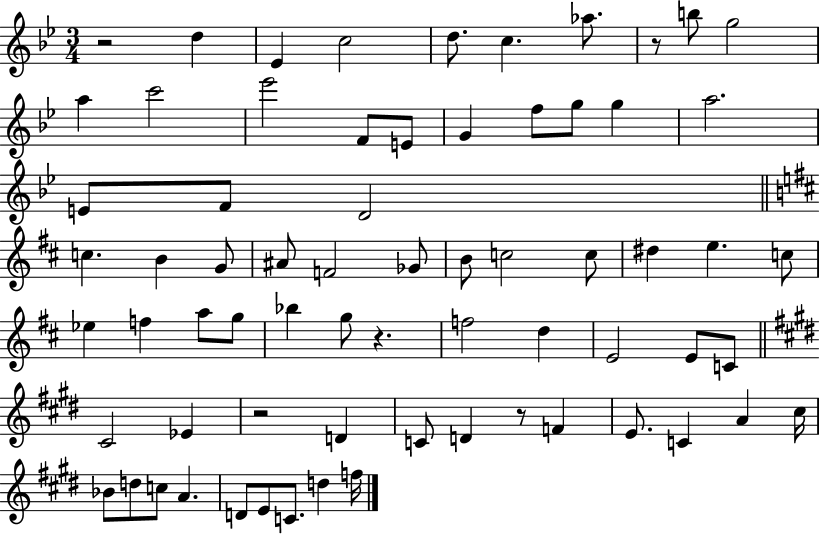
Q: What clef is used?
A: treble